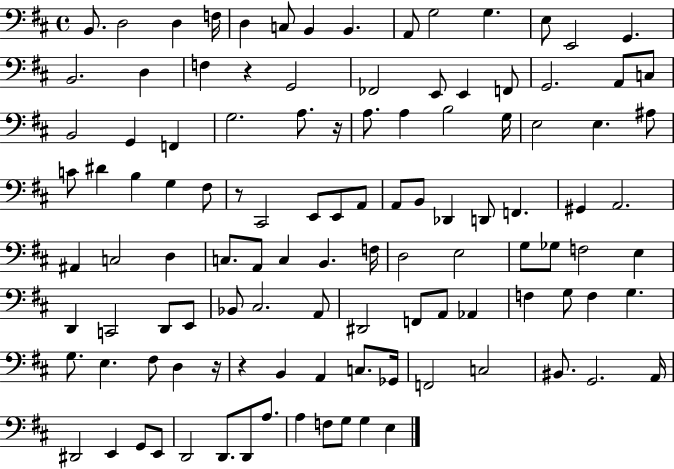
X:1
T:
M:C
L:1/8
K:D clef=bass
B,,3/2 D,4 D,2 =F,/2 | D,2 =C, B,,2 B,,3 | A,, G,4 G,3 | E, E,,4 G,,3 |
B,,6 D,2 | =F,2 z2 G,,4 | _F,,4 E,, E,,2 =F,, | G,,6 A,, =C, |
B,,4 G,,2 =F,,2 | G,6 A,3/2 z/2 | A,3/2 A,2 B,4 G,/2 | E,4 E,3 ^A, |
=C ^D2 B,2 G,2 F, | z C,,4 E,, E,, A,, | A,, B,, _D,,2 =D,, =F,,3 | ^G,,2 A,,6 |
^A,,2 =C,4 D,2 | =C,3/2 A,, =C,2 B,,3 =F,/2 | D,4 E,4 | G, _G, =F,4 E,2 |
D,,2 =C,,4 D,, E,, | _B,, C,6 A,, | ^D,,4 =F,, A,, _A,,2 | =F,2 G, =F,2 G,3 |
G,3/2 E,3 F, D,2 z/2 | z2 B,,2 A,,2 =C,3/2 _G,,/2 | =F,,4 =C,4 | ^B,,3/2 G,,6 A,,/2 |
^D,,4 E,,2 G,, E,, | D,,4 D,,3/2 D,, A,3/2 | A,2 =F, G, G,2 E,2 |]